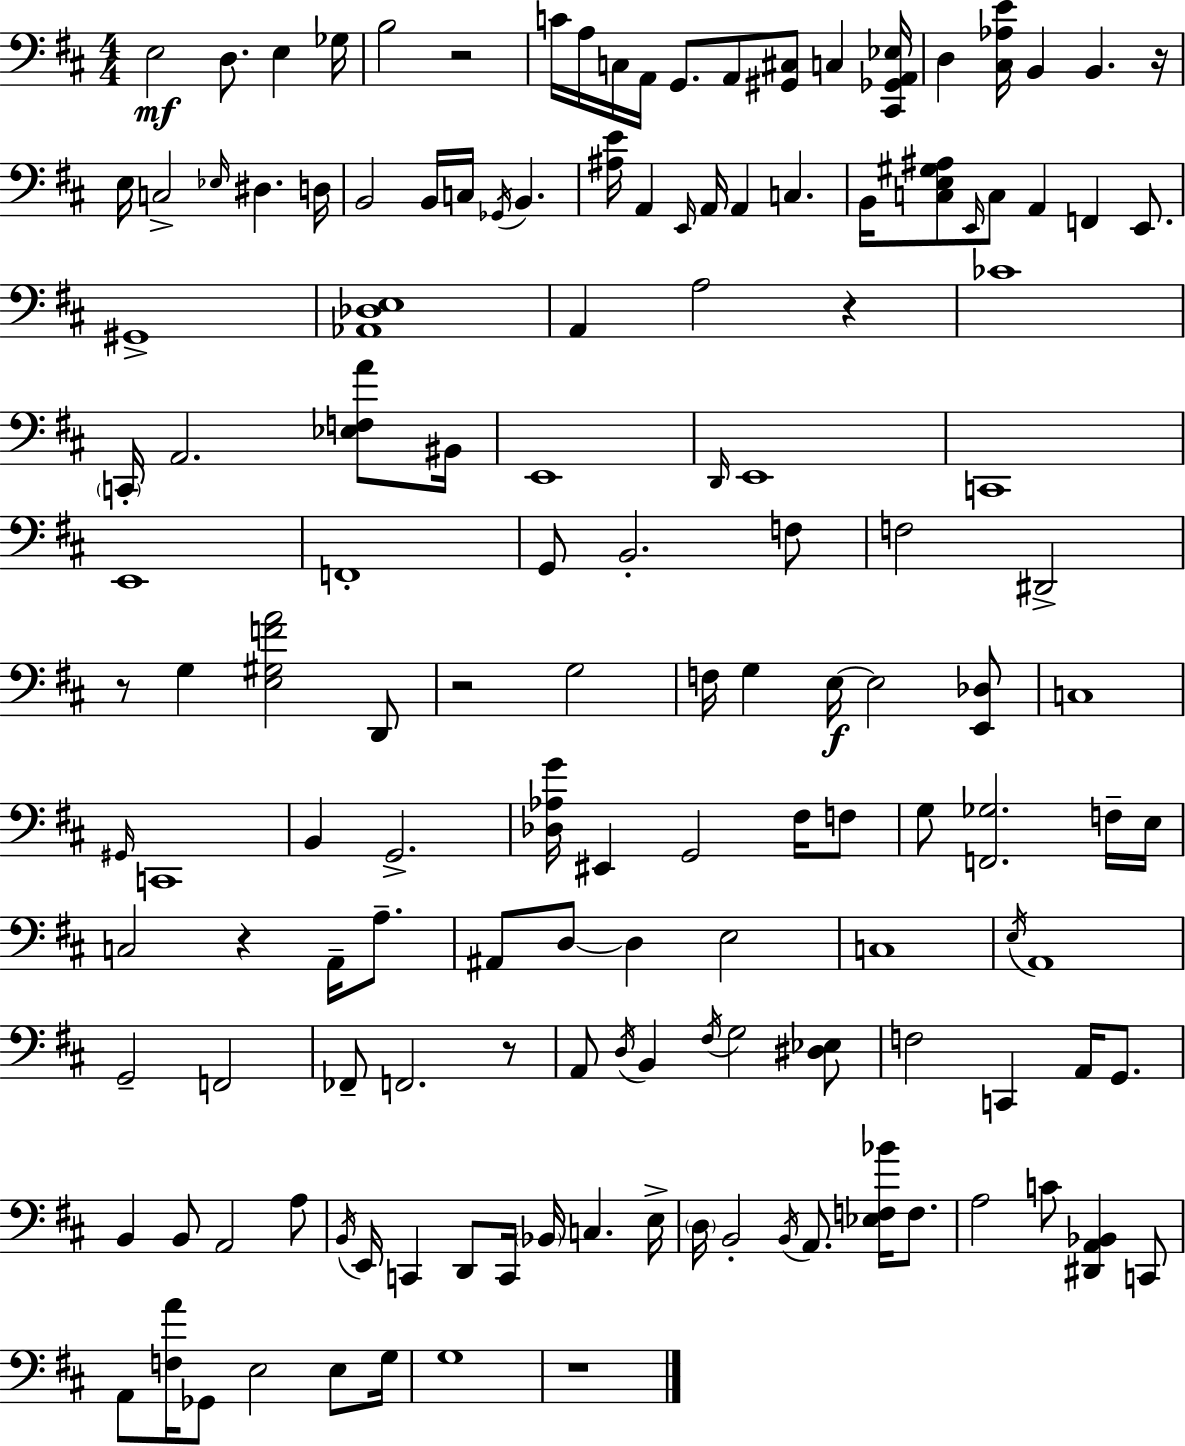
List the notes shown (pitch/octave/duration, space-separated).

E3/h D3/e. E3/q Gb3/s B3/h R/h C4/s A3/s C3/s A2/s G2/e. A2/e [G#2,C#3]/e C3/q [C#2,Gb2,A2,Eb3]/s D3/q [C#3,Ab3,E4]/s B2/q B2/q. R/s E3/s C3/h {Eb3/s} D#3/q. D3/s B2/h B2/s C3/s {Gb2/s} B2/q. [A#3,E4]/s A2/q {E2/s} A2/s A2/q C3/q. B2/s [C3,E3,G#3,A#3]/e {E2/s} C3/e A2/q F2/q E2/e. G#2/w [Ab2,Db3,E3]/w A2/q A3/h R/q Cb4/w C2/s A2/h. [Eb3,F3,A4]/e B#2/s E2/w {D2/s} E2/w C2/w E2/w F2/w G2/e B2/h. F3/e F3/h D#2/h R/e G3/q [E3,G#3,F4,A4]/h D2/e R/h G3/h F3/s G3/q E3/s E3/h [E2,Db3]/e C3/w {G#2/s} C2/w B2/q G2/h. [Db3,Ab3,G4]/s E#2/q G2/h F#3/s F3/e G3/e [F2,Gb3]/h. F3/s E3/s C3/h R/q A2/s A3/e. A#2/e D3/e D3/q E3/h C3/w {E3/s} A2/w G2/h F2/h Fb2/e F2/h. R/e A2/e {D3/s} B2/q {F#3/s} G3/h [D#3,Eb3]/e F3/h C2/q A2/s G2/e. B2/q B2/e A2/h A3/e {B2/s} E2/s C2/q D2/e C2/s Bb2/s C3/q. E3/s D3/s B2/h {B2/s} A2/e. [Eb3,F3,Bb4]/s F3/e. A3/h C4/e [D#2,A2,Bb2]/q C2/e A2/e [F3,A4]/s Gb2/e E3/h E3/e G3/s G3/w R/w